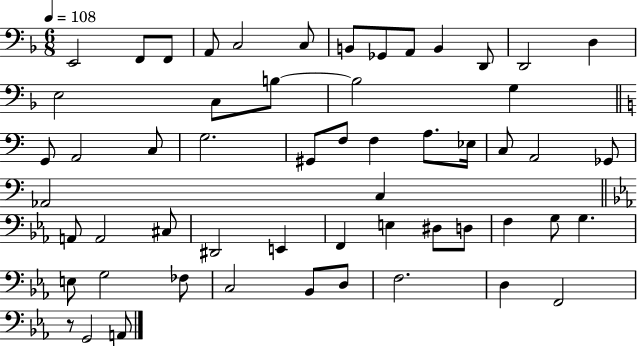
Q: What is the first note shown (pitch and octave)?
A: E2